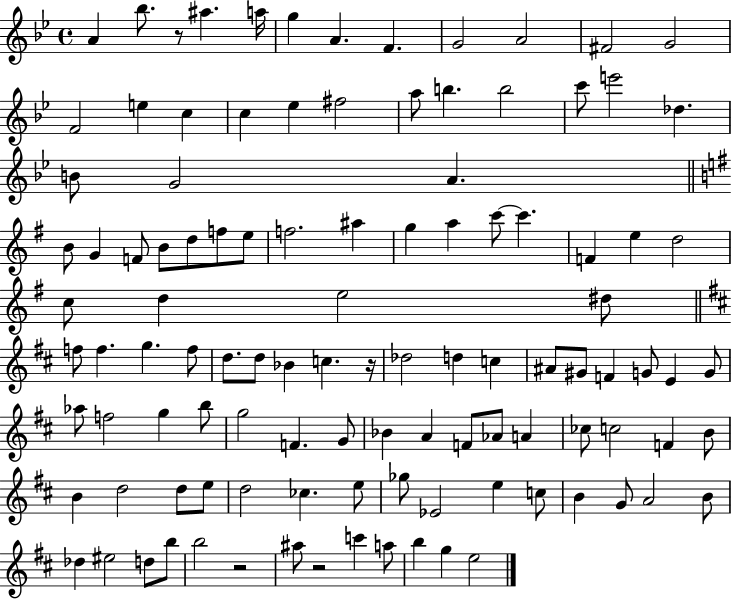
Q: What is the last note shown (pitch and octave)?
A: E5